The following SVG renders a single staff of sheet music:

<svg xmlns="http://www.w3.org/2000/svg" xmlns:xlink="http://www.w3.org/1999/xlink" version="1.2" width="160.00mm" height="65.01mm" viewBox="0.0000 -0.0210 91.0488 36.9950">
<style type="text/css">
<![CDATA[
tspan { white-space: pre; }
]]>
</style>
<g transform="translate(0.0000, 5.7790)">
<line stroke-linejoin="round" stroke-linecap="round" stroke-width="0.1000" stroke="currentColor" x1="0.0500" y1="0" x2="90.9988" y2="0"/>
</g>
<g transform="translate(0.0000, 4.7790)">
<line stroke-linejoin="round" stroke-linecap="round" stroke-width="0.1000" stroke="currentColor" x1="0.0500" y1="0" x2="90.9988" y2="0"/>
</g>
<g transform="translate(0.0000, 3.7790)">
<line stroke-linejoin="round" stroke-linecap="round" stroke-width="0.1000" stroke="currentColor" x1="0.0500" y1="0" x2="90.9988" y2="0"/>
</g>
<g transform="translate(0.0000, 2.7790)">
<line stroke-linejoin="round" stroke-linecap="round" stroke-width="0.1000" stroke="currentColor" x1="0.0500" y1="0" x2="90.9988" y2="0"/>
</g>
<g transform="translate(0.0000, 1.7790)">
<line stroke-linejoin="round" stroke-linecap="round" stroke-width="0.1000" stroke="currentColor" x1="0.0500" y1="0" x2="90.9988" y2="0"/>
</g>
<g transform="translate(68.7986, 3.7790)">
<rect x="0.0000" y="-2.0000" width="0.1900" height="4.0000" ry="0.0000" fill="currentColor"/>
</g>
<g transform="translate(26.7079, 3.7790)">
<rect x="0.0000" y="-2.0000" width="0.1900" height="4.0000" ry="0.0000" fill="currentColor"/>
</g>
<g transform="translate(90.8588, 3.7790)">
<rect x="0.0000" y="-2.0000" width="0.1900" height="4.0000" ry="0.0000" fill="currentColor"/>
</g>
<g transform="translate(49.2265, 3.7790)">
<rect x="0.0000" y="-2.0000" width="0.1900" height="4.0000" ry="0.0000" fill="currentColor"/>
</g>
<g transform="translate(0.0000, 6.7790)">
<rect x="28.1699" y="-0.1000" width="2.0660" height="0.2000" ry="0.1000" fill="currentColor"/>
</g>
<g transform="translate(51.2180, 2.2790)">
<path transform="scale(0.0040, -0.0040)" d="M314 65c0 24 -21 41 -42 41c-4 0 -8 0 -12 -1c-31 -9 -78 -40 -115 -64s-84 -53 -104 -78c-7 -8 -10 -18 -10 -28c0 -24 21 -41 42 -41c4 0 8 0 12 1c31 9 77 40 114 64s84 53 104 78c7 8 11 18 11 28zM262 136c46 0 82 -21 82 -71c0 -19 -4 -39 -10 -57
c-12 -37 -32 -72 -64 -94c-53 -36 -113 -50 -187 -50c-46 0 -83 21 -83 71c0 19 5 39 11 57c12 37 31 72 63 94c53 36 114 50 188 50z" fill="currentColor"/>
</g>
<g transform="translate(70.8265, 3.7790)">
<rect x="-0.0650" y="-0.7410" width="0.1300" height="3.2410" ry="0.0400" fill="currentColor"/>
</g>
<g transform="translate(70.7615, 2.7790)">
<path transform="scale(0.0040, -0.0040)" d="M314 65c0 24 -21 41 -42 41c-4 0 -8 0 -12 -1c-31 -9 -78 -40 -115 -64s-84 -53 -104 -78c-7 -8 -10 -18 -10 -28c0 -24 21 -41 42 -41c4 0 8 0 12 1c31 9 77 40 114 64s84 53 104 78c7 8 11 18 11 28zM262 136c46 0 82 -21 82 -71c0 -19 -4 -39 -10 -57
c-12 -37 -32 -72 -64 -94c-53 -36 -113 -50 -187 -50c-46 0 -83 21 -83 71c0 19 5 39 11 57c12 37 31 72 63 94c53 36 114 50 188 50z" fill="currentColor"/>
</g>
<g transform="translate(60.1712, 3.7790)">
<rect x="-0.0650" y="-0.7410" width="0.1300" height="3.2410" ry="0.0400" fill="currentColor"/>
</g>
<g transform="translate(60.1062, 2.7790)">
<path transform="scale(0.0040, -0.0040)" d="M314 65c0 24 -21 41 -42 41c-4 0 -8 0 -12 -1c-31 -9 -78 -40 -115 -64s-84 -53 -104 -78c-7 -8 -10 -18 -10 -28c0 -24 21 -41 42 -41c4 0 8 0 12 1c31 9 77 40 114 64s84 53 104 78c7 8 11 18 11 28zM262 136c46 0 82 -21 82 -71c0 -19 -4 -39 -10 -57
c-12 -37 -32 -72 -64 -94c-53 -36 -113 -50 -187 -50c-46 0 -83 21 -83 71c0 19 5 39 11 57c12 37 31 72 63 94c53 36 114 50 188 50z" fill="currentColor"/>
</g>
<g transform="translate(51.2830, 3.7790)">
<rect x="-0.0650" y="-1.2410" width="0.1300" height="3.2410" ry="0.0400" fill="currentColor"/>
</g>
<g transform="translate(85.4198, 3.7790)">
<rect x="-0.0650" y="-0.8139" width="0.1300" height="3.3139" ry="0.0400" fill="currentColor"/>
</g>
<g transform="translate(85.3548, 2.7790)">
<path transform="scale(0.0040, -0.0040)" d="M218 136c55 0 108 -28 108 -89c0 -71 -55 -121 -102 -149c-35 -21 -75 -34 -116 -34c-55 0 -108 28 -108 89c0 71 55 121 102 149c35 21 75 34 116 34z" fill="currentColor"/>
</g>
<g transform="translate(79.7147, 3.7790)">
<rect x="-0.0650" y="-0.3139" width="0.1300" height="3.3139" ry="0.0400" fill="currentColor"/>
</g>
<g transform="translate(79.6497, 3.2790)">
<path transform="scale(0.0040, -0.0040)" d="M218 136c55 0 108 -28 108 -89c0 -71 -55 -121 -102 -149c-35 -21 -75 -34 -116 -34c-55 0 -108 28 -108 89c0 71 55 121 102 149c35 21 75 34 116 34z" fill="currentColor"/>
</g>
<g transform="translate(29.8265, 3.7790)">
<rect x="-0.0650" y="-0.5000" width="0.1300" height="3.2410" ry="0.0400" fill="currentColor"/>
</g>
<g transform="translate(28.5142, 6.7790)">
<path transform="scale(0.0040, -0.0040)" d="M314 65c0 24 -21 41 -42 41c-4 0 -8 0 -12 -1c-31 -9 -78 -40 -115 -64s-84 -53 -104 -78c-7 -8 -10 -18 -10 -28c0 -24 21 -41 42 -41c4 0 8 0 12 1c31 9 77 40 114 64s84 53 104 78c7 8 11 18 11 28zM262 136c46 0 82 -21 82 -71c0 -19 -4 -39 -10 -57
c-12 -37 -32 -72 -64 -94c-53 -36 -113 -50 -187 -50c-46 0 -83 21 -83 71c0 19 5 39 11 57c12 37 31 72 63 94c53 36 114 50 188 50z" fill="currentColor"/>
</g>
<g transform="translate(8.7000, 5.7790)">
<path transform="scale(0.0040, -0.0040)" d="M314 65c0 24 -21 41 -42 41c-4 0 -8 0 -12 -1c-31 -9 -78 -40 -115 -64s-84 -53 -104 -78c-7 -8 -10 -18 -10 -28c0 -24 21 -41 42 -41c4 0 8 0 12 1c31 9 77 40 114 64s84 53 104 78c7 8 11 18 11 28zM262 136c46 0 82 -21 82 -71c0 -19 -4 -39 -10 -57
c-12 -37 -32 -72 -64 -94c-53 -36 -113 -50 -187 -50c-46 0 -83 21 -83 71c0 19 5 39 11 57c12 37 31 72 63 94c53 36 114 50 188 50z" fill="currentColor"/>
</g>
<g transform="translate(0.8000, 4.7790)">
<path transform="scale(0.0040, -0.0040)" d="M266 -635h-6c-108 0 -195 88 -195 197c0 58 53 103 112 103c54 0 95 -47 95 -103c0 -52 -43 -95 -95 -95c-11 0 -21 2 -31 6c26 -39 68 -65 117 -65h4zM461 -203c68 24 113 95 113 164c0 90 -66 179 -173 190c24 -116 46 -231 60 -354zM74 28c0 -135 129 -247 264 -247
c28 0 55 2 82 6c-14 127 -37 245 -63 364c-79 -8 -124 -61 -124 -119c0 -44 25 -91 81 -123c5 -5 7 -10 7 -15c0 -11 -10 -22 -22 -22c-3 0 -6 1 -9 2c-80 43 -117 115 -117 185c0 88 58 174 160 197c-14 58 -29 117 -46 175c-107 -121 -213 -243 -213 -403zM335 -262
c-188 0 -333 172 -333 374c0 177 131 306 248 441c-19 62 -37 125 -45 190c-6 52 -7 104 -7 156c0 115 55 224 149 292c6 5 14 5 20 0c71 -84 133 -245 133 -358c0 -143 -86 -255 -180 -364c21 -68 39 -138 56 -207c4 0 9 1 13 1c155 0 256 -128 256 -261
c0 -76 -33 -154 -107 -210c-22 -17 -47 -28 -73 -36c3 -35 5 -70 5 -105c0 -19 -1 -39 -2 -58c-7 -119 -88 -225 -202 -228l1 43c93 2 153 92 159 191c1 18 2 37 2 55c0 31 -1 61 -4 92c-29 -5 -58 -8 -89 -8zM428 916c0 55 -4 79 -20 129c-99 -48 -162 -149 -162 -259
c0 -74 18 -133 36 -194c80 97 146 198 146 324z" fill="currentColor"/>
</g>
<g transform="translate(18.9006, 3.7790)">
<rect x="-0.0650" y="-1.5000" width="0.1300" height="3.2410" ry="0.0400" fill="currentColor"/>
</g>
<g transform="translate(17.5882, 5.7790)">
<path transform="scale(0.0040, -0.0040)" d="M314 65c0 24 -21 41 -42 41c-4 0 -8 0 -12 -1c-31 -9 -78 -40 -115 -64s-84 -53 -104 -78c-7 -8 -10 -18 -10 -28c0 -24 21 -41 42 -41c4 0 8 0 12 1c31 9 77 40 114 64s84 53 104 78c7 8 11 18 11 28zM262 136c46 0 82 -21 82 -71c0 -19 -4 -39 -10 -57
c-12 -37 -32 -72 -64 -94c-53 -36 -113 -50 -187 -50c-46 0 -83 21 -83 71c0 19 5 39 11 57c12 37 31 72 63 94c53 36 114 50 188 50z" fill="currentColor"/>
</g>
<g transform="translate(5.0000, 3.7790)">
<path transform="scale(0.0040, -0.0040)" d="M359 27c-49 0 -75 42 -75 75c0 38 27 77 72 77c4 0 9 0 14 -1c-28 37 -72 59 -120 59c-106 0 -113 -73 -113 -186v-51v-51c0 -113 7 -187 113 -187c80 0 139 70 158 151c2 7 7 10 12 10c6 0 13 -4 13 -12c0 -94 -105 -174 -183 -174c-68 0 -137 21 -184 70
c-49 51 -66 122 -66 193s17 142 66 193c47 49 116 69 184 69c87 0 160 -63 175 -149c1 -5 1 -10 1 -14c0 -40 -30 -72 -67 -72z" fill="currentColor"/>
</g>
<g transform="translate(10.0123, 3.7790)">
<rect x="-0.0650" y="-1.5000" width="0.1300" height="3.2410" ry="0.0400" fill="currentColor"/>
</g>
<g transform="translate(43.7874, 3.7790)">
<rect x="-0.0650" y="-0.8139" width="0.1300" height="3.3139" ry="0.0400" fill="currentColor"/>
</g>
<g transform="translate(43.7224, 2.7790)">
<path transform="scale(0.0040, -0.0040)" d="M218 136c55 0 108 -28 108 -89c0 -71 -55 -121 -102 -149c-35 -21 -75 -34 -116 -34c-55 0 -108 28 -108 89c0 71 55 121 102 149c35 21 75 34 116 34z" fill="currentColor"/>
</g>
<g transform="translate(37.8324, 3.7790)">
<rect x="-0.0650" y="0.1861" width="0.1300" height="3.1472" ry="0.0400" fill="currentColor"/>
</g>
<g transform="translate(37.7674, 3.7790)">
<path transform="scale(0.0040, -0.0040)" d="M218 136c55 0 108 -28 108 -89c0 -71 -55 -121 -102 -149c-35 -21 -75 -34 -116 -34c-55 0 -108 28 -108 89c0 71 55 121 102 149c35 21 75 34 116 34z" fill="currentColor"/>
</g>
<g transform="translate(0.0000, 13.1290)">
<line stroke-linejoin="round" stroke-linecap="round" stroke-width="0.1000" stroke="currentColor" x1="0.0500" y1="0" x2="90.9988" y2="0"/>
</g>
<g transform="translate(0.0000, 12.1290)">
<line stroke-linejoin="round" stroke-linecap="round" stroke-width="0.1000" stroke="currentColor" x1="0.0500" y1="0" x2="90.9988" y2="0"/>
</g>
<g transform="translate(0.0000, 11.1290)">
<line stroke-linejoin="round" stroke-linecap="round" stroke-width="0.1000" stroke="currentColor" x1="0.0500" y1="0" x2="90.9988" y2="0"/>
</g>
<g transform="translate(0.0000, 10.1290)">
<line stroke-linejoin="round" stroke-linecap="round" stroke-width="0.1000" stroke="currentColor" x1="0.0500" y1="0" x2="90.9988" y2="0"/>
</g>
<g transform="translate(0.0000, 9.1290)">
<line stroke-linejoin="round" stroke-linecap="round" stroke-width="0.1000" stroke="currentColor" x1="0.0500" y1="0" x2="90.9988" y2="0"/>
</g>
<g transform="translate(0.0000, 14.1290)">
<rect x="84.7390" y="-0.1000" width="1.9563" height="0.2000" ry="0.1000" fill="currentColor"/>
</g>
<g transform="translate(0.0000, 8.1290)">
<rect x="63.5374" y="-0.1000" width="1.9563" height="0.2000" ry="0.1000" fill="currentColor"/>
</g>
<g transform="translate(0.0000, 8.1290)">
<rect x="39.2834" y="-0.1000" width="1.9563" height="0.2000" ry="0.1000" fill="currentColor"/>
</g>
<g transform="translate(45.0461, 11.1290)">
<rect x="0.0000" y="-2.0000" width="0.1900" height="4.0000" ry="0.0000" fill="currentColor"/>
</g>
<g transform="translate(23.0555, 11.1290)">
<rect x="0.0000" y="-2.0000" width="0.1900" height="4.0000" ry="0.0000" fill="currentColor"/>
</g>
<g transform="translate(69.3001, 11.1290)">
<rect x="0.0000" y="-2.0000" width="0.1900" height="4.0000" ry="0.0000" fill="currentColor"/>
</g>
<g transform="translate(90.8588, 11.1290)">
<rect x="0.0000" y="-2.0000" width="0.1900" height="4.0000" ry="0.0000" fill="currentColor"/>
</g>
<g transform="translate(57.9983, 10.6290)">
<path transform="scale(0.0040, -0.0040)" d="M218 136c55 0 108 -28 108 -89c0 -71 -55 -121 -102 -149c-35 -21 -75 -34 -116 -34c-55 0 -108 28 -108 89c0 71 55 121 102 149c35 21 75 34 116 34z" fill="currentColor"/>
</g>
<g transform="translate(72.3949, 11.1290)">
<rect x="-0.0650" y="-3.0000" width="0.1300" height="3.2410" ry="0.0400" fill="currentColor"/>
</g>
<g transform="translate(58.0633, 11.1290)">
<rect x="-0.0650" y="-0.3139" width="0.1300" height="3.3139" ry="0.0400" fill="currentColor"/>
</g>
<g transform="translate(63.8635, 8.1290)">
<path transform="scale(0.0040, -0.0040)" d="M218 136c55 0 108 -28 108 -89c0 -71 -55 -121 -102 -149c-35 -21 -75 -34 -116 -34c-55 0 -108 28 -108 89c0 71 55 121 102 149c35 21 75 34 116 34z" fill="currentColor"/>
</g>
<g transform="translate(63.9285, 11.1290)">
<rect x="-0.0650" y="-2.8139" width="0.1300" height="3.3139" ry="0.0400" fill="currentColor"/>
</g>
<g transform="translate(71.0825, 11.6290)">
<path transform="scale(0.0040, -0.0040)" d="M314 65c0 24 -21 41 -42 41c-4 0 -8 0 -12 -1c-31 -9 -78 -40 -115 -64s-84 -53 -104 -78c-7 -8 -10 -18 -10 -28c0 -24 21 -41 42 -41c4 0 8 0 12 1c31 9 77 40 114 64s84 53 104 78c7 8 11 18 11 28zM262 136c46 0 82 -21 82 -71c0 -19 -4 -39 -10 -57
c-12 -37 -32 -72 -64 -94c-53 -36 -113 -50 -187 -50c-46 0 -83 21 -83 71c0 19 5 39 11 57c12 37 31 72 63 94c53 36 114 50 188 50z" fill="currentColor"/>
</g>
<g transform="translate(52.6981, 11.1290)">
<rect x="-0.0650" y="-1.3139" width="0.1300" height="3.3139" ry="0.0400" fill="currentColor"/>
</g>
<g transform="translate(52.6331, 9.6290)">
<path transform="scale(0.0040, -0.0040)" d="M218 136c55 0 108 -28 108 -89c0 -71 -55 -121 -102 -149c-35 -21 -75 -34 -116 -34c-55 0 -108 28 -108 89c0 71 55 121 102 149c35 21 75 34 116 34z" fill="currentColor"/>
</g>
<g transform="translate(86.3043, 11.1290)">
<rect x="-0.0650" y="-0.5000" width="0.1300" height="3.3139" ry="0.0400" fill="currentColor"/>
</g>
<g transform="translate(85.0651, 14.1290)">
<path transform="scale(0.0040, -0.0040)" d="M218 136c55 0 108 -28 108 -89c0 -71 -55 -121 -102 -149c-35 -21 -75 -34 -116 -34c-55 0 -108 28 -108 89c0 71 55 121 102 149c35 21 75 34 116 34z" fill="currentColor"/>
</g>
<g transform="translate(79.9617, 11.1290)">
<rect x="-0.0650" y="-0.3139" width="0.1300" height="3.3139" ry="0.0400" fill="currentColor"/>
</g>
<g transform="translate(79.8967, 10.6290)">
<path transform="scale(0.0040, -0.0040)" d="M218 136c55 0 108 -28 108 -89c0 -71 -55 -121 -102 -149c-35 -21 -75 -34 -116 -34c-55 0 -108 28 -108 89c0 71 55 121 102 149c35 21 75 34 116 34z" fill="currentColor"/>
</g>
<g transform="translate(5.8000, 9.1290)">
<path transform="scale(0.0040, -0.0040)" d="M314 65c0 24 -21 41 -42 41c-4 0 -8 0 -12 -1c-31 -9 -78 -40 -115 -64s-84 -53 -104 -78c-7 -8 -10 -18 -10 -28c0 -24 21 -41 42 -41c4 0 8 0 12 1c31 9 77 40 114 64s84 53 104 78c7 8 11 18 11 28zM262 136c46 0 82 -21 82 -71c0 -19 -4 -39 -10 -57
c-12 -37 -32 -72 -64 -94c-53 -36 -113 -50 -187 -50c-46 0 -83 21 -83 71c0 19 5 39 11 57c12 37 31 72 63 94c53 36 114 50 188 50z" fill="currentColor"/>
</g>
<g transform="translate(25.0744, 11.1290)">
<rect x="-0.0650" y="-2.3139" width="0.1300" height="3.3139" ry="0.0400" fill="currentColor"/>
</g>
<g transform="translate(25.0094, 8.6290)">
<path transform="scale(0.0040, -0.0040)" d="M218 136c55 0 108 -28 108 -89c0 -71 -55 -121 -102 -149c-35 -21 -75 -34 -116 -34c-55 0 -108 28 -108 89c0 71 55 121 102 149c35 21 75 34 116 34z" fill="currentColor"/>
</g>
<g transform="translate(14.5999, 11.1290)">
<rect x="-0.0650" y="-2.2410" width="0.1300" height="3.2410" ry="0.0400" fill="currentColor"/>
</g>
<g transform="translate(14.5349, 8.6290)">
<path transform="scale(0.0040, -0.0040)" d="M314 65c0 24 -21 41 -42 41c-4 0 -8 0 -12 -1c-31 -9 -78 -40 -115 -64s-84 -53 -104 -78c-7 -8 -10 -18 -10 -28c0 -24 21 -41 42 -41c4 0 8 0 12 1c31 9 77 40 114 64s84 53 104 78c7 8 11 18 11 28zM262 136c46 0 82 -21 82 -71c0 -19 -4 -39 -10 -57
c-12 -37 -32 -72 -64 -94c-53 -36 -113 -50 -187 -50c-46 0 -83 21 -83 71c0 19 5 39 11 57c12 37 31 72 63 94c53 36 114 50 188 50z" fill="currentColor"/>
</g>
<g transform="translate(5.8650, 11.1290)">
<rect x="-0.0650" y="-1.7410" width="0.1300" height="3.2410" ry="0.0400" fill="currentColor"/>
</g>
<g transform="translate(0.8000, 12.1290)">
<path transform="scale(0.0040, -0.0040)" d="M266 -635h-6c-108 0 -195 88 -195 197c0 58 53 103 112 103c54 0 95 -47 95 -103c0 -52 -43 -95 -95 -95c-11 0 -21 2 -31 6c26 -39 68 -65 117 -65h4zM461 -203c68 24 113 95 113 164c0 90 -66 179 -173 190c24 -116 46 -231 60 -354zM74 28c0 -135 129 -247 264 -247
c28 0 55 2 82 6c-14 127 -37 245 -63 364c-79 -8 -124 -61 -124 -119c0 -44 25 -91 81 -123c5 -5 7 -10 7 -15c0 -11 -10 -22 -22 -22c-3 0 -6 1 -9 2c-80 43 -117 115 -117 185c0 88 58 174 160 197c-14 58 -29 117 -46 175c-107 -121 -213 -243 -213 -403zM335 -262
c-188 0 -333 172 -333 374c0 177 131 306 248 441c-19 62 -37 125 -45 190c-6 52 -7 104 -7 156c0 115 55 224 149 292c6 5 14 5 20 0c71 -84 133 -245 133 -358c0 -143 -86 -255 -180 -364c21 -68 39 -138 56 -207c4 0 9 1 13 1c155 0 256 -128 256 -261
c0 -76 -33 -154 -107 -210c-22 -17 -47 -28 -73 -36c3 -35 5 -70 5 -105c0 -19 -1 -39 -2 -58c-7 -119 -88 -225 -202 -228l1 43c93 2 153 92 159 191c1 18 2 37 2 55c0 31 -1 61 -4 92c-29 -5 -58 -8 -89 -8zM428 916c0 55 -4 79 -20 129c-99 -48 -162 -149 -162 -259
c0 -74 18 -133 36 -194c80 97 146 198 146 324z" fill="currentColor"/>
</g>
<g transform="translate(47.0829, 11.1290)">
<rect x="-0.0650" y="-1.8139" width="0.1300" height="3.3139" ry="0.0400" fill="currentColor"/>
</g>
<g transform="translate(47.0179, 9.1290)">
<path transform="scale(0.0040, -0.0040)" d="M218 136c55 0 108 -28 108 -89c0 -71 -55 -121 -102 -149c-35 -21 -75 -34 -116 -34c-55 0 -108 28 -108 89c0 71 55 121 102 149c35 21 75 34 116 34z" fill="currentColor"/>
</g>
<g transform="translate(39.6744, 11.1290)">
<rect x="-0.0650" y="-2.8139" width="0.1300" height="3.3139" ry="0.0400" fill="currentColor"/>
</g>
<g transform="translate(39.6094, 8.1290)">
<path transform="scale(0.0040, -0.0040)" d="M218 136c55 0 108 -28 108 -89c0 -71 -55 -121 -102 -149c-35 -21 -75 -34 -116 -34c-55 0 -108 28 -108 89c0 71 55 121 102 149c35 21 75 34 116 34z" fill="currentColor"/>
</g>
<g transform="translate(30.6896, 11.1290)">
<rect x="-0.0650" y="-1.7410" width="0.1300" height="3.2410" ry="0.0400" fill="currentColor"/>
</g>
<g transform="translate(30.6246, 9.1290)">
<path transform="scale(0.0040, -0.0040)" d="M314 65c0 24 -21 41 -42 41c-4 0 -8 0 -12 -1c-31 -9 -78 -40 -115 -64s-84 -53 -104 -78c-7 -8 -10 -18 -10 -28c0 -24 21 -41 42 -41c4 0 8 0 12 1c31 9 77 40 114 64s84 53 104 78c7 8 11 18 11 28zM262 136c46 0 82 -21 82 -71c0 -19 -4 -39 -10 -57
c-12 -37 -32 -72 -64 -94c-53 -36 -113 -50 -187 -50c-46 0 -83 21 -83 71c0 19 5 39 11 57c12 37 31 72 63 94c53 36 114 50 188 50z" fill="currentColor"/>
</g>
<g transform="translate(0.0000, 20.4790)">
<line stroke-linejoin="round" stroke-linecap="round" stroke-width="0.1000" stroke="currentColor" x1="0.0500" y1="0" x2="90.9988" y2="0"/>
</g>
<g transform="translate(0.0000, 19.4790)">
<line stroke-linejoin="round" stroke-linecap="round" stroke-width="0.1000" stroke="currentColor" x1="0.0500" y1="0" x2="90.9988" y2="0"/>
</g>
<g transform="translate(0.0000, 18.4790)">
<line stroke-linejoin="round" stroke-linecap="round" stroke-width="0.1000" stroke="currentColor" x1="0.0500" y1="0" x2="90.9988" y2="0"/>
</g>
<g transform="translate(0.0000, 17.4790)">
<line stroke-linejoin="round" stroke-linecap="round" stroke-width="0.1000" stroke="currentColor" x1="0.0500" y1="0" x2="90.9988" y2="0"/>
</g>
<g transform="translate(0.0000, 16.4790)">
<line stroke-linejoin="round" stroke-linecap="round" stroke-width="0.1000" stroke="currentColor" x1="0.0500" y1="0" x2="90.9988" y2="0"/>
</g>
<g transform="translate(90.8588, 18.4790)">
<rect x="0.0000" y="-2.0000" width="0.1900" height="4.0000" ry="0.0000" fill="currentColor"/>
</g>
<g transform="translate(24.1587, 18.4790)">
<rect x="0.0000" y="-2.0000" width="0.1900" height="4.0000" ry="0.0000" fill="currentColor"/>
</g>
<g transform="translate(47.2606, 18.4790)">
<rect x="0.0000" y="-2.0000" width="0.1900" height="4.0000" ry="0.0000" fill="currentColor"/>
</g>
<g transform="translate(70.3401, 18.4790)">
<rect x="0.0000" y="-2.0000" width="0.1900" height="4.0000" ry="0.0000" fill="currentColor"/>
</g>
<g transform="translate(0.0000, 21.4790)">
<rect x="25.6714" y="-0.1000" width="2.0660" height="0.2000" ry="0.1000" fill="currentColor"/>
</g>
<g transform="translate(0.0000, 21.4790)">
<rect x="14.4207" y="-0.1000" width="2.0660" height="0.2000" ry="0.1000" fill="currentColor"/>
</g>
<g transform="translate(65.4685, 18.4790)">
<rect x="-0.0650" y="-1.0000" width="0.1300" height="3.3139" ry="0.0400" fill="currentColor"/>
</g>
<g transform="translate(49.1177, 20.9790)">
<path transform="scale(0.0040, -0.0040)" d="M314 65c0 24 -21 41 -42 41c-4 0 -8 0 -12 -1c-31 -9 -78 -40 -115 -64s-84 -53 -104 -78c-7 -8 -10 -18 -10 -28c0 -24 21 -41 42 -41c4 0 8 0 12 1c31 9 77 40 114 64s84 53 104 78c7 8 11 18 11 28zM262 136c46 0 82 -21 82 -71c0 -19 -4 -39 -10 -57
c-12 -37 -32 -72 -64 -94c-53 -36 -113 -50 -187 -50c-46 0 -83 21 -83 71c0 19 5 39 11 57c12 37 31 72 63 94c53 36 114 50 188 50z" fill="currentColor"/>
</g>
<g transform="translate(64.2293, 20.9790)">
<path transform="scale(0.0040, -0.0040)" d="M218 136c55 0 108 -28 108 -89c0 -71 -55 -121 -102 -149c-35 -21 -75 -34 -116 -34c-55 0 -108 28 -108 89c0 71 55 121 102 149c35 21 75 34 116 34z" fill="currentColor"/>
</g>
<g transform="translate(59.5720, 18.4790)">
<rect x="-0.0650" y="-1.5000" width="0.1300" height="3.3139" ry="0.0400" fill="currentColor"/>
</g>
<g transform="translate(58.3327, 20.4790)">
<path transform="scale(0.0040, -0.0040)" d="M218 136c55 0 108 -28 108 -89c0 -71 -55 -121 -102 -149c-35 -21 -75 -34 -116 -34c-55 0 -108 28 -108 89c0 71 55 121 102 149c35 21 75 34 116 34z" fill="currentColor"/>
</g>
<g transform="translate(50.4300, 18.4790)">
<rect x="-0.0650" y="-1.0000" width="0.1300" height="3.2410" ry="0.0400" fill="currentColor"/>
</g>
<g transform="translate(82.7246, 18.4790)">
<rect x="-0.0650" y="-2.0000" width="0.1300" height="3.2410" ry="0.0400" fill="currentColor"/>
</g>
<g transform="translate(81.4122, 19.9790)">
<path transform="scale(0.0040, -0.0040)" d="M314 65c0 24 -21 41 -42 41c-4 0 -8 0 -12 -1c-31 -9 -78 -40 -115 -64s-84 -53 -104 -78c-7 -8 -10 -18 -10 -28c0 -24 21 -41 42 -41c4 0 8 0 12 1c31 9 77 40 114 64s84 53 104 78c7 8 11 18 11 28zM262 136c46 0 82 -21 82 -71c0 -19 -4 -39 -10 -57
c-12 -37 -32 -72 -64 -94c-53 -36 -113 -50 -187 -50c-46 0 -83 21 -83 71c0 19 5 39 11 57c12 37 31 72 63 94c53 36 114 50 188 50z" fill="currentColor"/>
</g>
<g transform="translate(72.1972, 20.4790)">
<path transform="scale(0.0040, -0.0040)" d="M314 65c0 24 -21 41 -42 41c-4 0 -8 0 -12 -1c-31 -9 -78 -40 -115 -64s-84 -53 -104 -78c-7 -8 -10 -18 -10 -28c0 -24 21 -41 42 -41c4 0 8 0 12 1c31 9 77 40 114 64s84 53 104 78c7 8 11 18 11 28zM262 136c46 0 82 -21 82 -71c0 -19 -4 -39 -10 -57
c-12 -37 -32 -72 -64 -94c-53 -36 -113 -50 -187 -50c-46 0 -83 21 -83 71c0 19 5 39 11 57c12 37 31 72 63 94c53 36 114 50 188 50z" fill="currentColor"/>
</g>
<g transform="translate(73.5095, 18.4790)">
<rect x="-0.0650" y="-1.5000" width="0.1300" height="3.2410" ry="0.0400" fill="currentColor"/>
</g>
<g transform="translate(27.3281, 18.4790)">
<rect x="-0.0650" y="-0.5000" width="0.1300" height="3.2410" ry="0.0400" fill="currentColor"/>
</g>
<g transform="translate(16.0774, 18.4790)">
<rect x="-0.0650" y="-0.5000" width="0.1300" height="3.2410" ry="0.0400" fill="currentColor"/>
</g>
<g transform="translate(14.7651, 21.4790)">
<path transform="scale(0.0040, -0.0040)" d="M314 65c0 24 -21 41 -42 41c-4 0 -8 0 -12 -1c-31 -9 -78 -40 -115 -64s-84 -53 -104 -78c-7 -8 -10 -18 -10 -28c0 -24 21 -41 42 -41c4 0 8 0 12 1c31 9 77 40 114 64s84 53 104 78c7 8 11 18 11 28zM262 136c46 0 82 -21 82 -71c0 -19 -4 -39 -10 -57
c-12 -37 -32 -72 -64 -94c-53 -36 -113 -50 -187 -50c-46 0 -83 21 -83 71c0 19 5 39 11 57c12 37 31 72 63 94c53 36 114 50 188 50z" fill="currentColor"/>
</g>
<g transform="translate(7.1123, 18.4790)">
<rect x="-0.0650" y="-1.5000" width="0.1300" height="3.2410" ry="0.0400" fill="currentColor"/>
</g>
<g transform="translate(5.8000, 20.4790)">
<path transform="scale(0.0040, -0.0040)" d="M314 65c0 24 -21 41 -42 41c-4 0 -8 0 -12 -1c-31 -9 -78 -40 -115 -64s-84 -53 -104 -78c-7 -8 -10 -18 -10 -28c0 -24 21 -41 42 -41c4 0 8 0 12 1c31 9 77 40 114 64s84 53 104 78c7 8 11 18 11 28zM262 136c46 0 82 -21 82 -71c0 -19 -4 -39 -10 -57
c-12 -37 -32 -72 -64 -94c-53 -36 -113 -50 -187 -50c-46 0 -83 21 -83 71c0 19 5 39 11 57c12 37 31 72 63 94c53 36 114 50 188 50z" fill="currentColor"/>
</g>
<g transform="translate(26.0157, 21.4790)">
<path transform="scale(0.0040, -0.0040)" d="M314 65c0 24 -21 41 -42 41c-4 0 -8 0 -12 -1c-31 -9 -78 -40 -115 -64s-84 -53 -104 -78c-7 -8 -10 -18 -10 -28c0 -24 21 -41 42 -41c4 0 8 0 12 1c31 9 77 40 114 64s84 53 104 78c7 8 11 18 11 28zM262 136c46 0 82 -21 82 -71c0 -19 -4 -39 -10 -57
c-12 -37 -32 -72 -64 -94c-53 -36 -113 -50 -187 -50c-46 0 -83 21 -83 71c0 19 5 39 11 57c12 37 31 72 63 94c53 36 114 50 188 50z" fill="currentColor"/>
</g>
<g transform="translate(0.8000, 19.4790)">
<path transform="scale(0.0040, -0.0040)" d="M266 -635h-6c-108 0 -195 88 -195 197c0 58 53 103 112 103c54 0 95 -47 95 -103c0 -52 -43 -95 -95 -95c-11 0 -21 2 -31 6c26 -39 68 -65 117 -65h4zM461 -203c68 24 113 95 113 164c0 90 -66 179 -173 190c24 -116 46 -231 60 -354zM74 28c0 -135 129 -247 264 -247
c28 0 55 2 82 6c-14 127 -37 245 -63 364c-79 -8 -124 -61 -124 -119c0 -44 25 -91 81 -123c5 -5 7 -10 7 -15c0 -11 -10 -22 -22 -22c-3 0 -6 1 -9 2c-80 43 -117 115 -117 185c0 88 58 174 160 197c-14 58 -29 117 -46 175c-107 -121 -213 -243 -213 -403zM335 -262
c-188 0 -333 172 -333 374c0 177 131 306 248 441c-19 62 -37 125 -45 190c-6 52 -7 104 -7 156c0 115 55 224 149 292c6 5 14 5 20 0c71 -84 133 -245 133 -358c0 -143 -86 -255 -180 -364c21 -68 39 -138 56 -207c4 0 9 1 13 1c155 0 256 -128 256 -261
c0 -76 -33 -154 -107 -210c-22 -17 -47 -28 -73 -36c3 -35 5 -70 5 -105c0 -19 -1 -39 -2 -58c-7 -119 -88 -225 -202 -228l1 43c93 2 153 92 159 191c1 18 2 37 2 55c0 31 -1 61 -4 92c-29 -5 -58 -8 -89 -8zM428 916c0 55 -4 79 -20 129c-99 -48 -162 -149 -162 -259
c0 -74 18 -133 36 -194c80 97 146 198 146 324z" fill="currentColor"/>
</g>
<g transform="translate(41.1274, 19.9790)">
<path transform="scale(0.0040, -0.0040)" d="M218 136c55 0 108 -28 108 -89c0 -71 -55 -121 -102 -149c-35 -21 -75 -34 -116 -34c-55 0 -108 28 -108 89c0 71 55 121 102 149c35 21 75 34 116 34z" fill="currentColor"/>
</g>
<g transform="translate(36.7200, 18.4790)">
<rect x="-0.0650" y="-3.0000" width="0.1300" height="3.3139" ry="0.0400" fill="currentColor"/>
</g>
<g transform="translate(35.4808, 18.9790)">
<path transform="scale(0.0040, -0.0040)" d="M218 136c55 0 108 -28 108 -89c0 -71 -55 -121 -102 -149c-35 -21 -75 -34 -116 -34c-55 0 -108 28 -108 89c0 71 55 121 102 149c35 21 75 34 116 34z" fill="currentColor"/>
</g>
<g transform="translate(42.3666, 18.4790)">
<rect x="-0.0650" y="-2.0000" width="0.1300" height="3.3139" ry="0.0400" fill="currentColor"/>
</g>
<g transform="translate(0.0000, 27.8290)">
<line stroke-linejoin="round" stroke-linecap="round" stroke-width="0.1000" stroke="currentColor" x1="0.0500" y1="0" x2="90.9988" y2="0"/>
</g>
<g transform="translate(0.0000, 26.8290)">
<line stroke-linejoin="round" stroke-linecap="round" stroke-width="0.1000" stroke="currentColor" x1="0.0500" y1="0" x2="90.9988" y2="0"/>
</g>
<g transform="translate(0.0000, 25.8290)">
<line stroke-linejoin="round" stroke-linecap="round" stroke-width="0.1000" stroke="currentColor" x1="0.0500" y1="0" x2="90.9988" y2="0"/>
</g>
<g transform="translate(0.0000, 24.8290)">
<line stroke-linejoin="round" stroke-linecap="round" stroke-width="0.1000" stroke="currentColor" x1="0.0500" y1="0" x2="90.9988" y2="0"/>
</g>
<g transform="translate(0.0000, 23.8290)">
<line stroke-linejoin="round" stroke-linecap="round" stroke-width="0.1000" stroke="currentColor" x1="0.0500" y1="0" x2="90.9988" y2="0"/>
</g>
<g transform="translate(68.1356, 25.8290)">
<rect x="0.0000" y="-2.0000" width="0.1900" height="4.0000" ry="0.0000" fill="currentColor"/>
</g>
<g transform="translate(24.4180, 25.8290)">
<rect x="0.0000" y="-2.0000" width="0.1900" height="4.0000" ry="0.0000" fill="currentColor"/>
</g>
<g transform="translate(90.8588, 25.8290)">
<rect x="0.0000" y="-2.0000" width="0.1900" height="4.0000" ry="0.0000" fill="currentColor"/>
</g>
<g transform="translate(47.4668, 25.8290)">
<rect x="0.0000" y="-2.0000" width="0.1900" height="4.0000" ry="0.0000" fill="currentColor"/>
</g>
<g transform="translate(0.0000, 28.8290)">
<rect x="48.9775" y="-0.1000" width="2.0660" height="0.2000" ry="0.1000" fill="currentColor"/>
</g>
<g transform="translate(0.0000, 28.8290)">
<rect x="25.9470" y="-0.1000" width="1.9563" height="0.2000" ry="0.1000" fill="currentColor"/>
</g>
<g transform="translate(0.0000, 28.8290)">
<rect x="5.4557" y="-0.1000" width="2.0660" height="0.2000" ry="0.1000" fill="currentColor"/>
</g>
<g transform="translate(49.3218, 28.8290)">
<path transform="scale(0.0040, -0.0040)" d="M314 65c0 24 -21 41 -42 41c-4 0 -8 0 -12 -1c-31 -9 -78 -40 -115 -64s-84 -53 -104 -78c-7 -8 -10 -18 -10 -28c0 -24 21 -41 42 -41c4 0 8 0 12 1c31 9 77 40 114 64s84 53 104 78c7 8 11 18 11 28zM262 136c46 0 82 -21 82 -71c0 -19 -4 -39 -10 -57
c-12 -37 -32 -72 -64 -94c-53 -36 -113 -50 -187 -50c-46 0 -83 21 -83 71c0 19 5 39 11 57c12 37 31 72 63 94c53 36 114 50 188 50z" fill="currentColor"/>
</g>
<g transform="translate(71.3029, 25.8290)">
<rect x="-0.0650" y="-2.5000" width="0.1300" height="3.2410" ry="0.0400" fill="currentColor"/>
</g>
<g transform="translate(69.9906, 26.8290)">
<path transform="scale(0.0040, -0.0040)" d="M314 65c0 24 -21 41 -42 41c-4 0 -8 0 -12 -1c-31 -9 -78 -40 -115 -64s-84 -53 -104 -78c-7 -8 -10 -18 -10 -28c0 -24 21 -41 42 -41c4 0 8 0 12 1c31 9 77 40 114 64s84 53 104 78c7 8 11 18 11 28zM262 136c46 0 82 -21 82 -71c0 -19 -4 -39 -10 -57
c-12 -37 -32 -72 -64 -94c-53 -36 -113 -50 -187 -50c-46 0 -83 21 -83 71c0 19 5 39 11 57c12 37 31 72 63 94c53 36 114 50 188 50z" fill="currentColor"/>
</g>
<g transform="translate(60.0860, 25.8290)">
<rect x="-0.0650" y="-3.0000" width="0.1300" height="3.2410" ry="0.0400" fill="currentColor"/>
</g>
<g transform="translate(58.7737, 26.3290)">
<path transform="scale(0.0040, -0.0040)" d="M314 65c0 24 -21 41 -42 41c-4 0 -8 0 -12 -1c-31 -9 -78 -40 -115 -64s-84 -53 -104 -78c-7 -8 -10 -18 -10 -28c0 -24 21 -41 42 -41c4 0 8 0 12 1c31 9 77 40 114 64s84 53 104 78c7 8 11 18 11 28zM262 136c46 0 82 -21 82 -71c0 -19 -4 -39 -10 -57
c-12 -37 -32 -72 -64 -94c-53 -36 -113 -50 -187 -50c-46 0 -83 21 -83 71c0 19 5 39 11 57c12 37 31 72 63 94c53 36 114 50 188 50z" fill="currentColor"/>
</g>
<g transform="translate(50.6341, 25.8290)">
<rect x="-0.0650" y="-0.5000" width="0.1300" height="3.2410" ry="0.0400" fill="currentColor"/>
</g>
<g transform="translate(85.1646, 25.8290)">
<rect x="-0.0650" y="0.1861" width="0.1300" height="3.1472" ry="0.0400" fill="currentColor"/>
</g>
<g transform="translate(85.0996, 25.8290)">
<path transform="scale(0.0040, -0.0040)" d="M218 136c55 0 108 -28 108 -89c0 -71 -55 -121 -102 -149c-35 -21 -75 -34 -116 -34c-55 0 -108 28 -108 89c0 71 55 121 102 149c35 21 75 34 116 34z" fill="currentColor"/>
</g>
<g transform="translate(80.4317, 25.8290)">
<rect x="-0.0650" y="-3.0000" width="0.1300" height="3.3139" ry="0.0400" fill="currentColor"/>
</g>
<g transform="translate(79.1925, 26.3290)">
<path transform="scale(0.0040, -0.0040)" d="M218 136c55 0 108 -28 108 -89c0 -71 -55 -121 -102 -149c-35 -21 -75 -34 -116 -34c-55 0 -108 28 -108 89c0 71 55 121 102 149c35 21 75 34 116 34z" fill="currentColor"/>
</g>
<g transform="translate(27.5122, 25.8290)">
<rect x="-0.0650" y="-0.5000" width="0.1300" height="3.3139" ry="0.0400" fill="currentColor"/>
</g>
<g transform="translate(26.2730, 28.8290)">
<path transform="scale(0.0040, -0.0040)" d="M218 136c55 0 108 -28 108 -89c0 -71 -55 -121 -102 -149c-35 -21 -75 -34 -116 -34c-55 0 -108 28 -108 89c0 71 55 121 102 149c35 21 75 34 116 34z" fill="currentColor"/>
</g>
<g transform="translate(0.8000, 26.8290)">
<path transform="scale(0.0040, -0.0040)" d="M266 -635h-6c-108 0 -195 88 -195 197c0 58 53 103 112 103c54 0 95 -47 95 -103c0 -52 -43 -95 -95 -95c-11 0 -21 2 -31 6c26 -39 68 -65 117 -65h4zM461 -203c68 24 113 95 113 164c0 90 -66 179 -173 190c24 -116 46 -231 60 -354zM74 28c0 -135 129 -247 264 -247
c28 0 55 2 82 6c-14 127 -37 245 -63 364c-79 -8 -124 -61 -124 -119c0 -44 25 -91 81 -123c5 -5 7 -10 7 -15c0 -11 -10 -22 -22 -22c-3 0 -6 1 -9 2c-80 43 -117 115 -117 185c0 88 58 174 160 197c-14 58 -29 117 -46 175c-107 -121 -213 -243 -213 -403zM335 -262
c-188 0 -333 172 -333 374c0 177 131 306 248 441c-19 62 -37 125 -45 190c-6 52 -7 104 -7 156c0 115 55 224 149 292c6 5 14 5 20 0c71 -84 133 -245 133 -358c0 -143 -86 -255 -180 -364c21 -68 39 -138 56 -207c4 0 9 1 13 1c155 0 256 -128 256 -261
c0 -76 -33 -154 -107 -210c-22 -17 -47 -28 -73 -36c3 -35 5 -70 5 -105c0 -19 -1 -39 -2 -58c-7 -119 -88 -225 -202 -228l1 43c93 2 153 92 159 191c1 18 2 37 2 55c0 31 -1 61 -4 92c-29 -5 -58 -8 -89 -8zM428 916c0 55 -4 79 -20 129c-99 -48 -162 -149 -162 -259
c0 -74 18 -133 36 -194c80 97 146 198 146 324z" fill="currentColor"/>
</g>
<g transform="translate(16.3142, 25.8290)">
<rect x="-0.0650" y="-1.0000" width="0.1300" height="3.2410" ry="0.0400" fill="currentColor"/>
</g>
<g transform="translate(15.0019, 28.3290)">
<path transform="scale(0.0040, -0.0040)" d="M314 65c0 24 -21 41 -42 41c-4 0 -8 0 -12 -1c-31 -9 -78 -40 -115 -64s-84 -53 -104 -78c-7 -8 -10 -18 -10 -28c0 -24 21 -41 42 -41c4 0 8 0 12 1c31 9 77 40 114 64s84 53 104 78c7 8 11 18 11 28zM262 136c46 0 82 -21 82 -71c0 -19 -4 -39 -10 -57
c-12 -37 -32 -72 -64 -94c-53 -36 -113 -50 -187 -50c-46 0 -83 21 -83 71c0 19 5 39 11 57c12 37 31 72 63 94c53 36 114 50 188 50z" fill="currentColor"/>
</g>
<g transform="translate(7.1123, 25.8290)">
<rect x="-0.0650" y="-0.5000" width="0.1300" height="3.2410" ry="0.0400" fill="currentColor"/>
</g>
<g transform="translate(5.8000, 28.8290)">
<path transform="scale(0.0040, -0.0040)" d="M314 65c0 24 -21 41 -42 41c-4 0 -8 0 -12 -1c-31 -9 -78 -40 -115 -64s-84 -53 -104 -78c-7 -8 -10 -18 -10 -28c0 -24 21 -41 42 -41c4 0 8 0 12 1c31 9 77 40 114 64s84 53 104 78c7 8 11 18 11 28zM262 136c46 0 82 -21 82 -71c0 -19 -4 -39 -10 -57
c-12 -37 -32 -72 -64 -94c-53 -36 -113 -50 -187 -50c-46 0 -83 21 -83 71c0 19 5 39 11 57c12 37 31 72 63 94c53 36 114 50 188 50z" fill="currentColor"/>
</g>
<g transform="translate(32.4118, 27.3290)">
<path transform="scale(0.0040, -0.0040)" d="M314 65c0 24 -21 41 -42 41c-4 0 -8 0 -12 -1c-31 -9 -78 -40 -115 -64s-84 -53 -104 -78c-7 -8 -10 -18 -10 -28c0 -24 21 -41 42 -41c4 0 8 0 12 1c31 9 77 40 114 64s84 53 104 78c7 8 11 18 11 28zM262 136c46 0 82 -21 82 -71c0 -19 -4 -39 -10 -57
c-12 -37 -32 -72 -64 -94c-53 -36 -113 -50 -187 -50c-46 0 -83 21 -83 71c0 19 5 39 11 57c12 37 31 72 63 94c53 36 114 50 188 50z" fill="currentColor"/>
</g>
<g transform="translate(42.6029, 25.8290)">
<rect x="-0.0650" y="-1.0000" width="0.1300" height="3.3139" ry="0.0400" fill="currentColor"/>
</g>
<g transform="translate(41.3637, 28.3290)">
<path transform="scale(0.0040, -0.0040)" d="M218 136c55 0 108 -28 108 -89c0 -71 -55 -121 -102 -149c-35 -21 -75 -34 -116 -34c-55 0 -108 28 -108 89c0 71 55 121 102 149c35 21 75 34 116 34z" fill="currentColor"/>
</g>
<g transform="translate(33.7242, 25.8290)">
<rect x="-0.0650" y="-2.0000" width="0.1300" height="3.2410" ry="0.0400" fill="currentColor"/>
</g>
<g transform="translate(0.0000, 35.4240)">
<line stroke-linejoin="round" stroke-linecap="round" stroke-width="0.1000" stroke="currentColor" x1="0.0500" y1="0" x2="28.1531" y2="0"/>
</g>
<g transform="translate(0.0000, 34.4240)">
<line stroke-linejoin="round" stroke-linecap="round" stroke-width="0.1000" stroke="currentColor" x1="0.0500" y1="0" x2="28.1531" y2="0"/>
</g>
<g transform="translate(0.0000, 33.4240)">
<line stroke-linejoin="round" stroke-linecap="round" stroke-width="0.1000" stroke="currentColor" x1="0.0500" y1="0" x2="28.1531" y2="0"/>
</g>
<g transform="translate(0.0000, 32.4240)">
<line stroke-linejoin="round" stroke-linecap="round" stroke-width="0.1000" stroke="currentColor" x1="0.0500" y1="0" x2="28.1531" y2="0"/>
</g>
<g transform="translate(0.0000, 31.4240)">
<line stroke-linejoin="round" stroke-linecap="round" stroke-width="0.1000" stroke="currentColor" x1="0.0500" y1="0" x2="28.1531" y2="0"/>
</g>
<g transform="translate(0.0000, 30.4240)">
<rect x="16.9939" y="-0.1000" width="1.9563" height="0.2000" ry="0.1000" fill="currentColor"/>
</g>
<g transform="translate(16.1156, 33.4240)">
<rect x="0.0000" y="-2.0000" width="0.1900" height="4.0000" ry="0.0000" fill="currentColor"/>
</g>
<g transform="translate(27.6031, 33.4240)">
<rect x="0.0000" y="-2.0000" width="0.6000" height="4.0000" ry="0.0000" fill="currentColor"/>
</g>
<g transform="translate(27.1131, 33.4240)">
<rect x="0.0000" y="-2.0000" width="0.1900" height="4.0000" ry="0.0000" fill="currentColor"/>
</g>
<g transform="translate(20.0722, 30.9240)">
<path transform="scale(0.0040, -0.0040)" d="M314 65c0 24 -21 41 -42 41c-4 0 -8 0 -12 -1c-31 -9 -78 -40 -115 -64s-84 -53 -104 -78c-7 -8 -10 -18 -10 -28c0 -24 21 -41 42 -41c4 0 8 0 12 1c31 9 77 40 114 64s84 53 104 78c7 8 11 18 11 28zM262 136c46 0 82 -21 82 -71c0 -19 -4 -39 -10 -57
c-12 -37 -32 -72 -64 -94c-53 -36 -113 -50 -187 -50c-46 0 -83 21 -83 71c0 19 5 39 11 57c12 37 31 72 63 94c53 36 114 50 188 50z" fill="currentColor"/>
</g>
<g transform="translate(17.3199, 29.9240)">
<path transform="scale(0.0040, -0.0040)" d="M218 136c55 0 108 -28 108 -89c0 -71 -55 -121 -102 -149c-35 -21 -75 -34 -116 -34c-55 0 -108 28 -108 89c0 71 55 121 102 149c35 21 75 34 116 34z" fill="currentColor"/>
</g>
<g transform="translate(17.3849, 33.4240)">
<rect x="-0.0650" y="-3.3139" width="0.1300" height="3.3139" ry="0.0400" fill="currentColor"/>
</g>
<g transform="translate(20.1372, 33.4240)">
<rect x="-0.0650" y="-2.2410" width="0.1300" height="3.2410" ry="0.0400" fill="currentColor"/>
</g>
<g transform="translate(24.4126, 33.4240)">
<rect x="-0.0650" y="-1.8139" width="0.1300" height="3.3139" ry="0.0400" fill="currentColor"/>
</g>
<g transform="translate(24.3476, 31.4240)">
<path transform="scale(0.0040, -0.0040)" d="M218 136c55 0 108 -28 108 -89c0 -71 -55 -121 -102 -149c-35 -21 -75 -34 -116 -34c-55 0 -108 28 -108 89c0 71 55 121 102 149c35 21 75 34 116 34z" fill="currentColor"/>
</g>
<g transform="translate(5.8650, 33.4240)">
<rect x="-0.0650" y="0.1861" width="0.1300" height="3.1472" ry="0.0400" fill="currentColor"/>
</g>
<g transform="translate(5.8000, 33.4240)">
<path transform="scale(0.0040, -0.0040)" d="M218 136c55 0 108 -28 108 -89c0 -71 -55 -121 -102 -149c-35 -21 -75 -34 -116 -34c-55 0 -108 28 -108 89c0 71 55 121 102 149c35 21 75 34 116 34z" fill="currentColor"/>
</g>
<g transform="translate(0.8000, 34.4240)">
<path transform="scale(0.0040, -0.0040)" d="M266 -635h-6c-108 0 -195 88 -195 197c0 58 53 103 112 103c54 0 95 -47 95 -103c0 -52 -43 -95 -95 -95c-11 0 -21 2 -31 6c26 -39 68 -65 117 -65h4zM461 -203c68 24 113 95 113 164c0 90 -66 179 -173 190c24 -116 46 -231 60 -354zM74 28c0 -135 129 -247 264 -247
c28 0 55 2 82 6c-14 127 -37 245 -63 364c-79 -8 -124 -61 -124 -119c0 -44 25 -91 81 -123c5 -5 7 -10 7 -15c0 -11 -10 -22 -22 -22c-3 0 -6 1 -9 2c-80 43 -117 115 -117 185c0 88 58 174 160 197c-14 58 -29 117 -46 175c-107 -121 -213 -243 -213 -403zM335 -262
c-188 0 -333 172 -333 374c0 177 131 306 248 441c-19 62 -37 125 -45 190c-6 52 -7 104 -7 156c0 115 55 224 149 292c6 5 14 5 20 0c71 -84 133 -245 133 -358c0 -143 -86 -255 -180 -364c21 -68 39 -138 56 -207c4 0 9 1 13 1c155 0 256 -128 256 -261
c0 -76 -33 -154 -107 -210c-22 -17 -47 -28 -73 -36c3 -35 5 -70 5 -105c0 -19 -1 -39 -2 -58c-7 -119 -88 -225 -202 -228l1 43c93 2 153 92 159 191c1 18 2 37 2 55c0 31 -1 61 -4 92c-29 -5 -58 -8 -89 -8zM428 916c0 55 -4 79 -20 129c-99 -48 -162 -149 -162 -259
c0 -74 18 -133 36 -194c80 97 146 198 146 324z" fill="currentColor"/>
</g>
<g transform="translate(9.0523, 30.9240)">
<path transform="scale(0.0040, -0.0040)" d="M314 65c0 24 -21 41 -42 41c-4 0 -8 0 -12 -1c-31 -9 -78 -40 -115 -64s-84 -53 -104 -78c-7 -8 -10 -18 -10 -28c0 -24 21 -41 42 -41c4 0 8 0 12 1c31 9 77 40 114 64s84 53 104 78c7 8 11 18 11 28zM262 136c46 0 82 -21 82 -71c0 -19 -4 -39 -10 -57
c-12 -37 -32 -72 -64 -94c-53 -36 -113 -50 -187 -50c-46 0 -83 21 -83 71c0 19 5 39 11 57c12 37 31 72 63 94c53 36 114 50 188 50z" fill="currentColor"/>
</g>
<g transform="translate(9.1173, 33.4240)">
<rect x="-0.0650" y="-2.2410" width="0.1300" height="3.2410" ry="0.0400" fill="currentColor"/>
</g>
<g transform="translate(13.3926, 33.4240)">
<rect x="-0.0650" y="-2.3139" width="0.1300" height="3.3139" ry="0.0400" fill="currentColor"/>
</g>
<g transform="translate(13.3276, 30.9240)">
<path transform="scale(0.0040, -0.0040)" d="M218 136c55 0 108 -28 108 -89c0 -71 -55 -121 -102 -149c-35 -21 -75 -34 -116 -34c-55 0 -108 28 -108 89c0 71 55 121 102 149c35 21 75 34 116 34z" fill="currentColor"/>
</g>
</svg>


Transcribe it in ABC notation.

X:1
T:
M:C
L:1/8
K:C
E4 E4 | C4 B2 d2 | e4 d4 | d4 c2 d2 |
f4 g4 | g2 f4 a2 | f2 e2 c2 a2 | A4 c2 C2 |
E4 C4 | C4 A2 F2 | D4 E2 D2 | E4 F4 |
C4 D4 | C2 F4 D2 | C4 A4 | G4 A2 B2 |
B2 g4 g2 | b2 g4 f2 |]